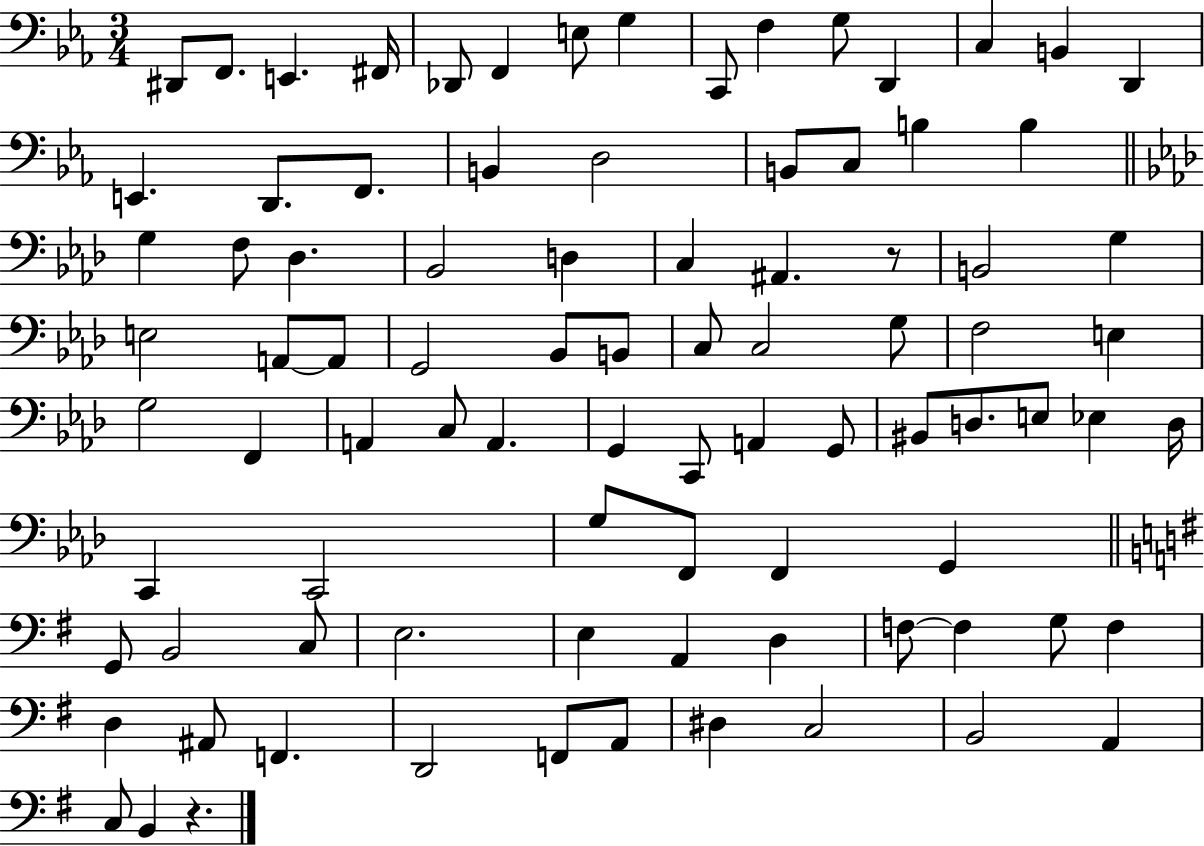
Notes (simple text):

D#2/e F2/e. E2/q. F#2/s Db2/e F2/q E3/e G3/q C2/e F3/q G3/e D2/q C3/q B2/q D2/q E2/q. D2/e. F2/e. B2/q D3/h B2/e C3/e B3/q B3/q G3/q F3/e Db3/q. Bb2/h D3/q C3/q A#2/q. R/e B2/h G3/q E3/h A2/e A2/e G2/h Bb2/e B2/e C3/e C3/h G3/e F3/h E3/q G3/h F2/q A2/q C3/e A2/q. G2/q C2/e A2/q G2/e B#2/e D3/e. E3/e Eb3/q D3/s C2/q C2/h G3/e F2/e F2/q G2/q G2/e B2/h C3/e E3/h. E3/q A2/q D3/q F3/e F3/q G3/e F3/q D3/q A#2/e F2/q. D2/h F2/e A2/e D#3/q C3/h B2/h A2/q C3/e B2/q R/q.